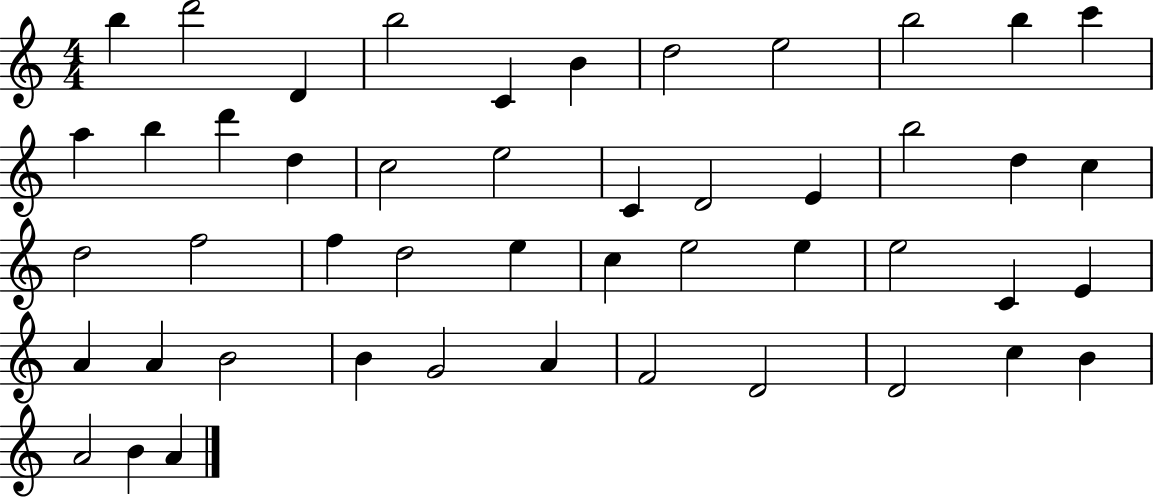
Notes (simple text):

B5/q D6/h D4/q B5/h C4/q B4/q D5/h E5/h B5/h B5/q C6/q A5/q B5/q D6/q D5/q C5/h E5/h C4/q D4/h E4/q B5/h D5/q C5/q D5/h F5/h F5/q D5/h E5/q C5/q E5/h E5/q E5/h C4/q E4/q A4/q A4/q B4/h B4/q G4/h A4/q F4/h D4/h D4/h C5/q B4/q A4/h B4/q A4/q